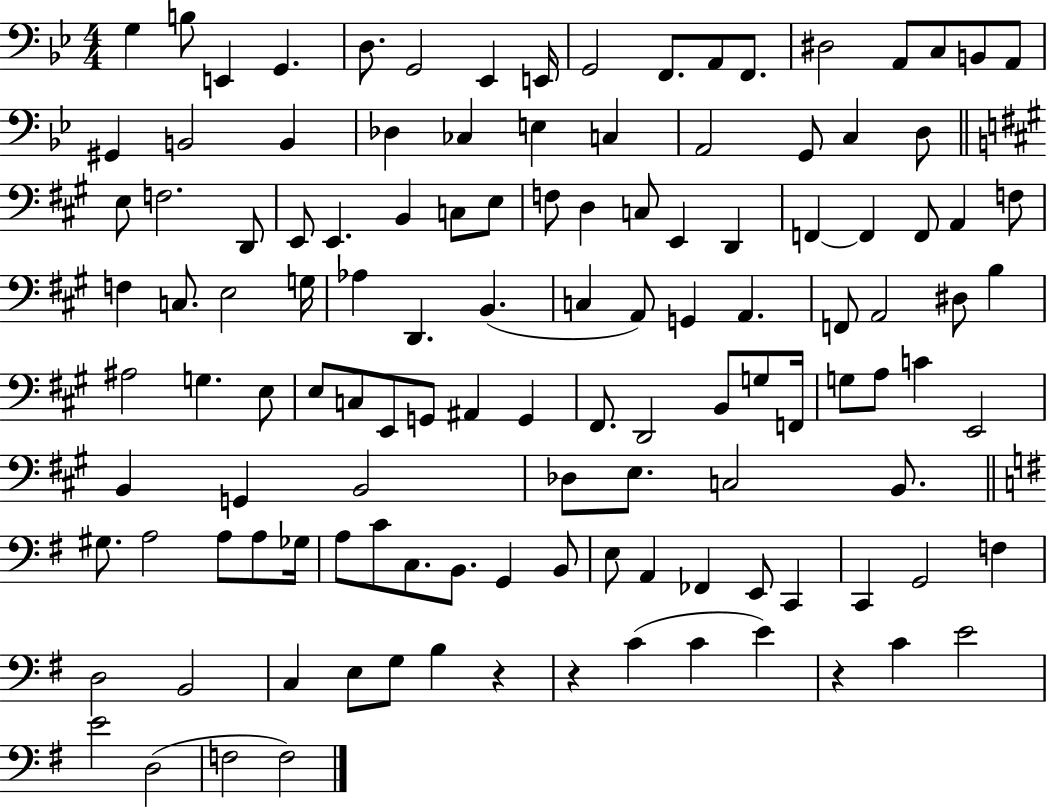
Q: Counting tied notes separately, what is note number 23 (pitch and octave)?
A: E3